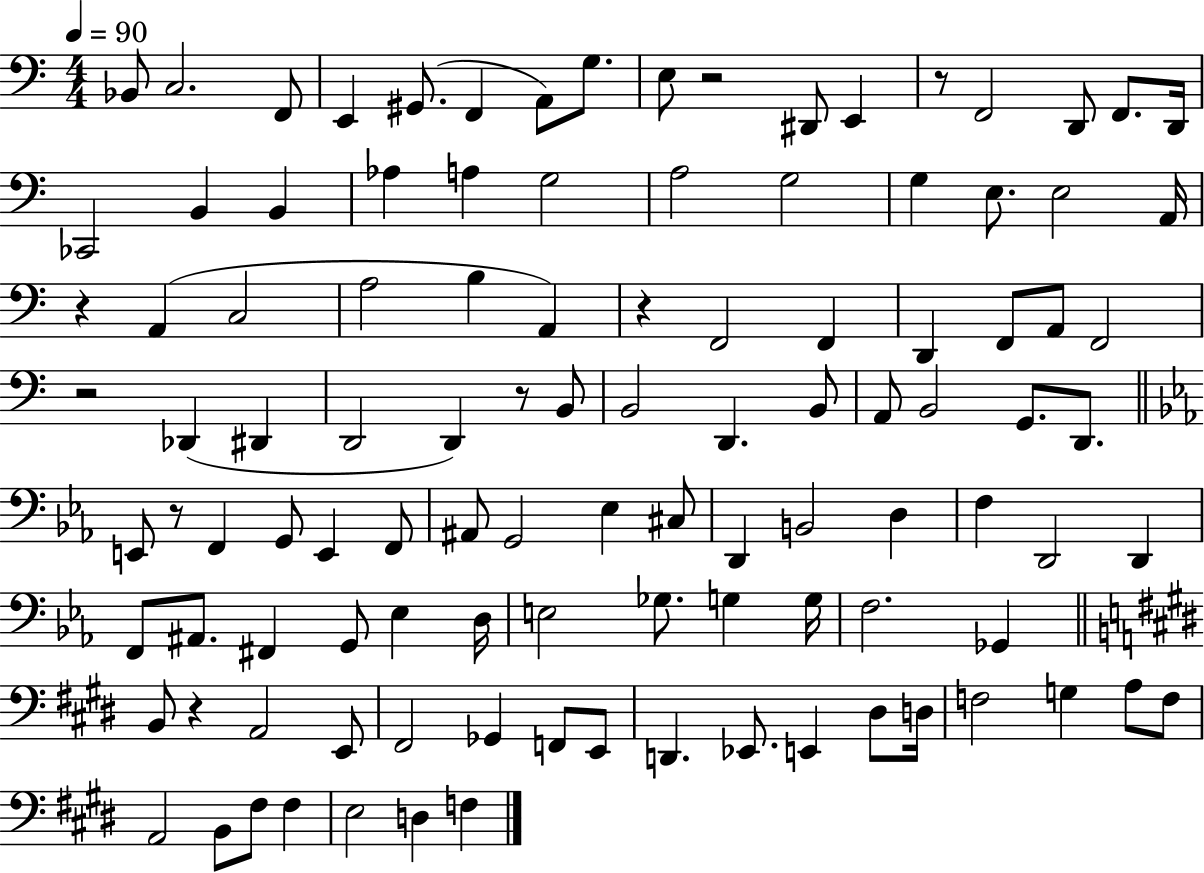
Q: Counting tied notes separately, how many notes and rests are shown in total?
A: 108